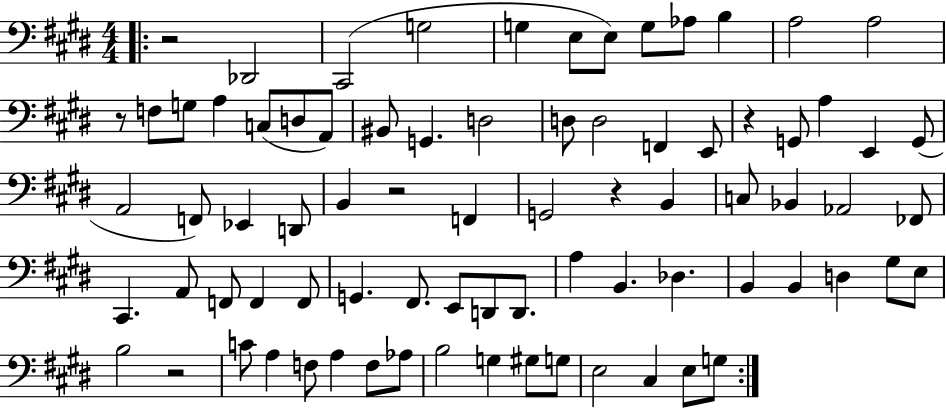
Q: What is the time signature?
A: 4/4